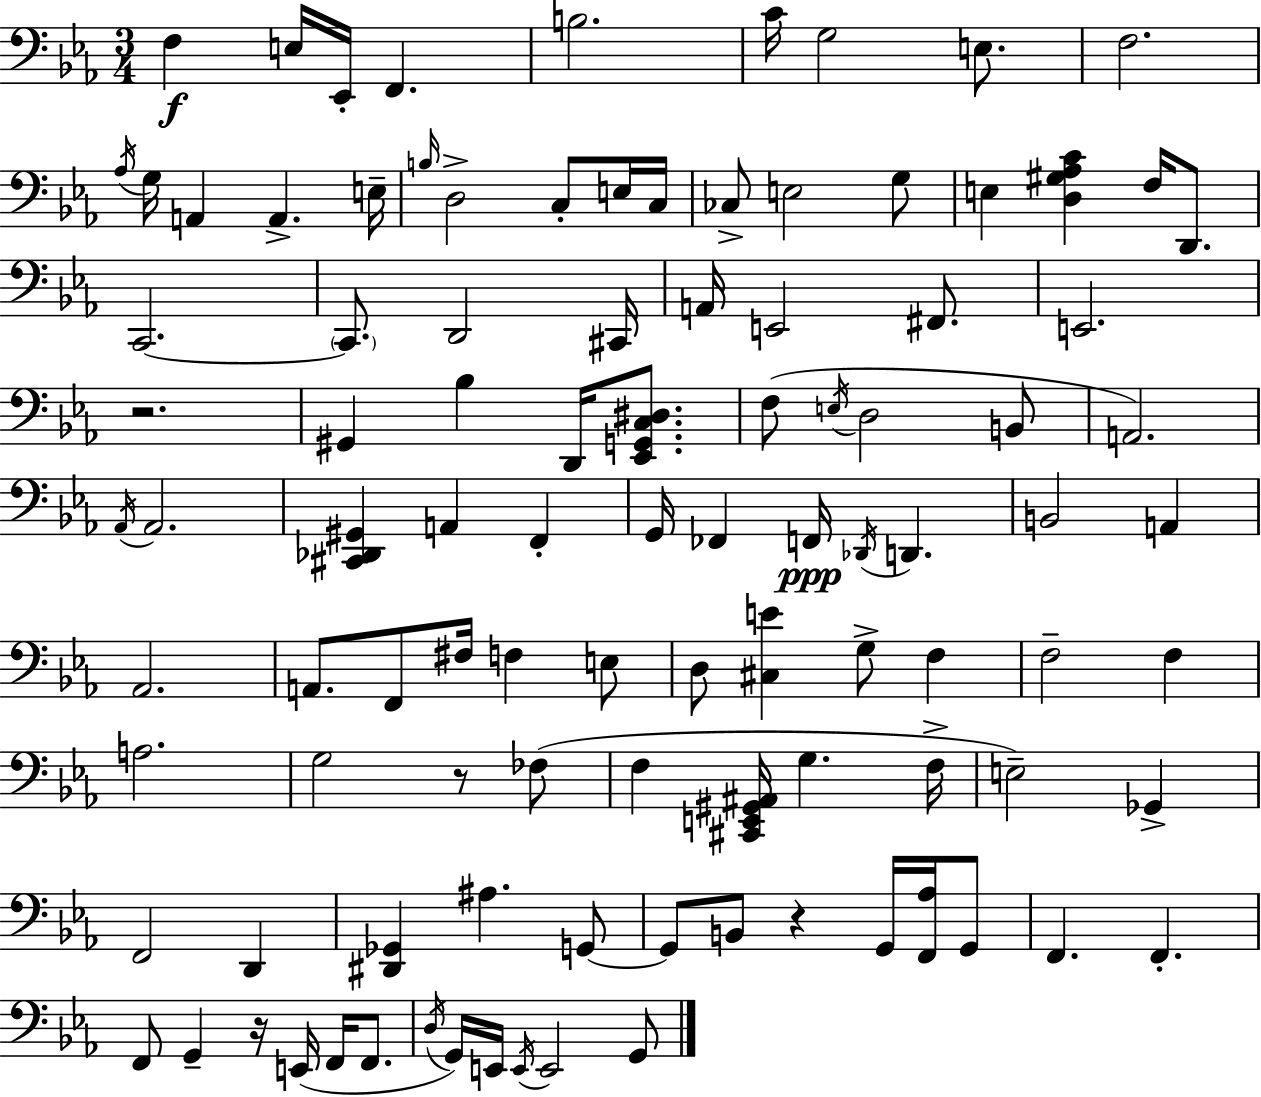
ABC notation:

X:1
T:
M:3/4
L:1/8
K:Cm clef=bass
!f!F,2 =E,/2 ._E,,/2 F,,3 | =B,6 | C/2 G,4 =E,3/2 | F,6 |
{/A,/2} G,/2 =A,,2 !accent!=A,,3 !tenuto!=E,/2 | {=B,/2} !accent!D,4 .C, =E,/2 C,/2 | !accent!_C, =E,4 G, | =E,2 [D,^G,A,C]2 F,/2 D,,3/2 |
C,,6- | C,,3/2 D,,4 ^C,,/2 | =A,,/2 =E,,4 ^F,,3/2 | =E,,6 |
z6 | ^G,,2 B,2 D,,/2 [E,,=G,,C,^D,]3/2 | (F, {/=E,/2} D,4 =B,, | =A,,6) |
{/A,,/2} A,,6 | [^C,,_D,,^G,,]2 =A,,2 .F,,2 | G,,/2 _F,,2 !ppp!=F,,/2 {/_D,,/2} =D,,3 | =B,,4 =A,,2 |
A,,6 | =A,,3/2 F,, ^F,/2 =F,2 =E, | D, [^C,=E]2 !accent!G, F,2 | !tenuto!F,4 F,2 |
=A,6 | G,4 z (_F, | F,2 [^C,,=E,,^G,,^A,,]/2 =G,3 !accent!F,/2 | !tenuto!=E,4) !accent!_G,,2 |
F,,4 D,,2 | [^D,,_G,,]2 ^A,3 =G,,- | G,, =B,, z2 G,,/2 [F,,A,]/2 G,, | F,,3 .F,,3 |
F,, !tenuto!G,,2 z/2 (=E,,/2 F,,/2 F,,3/2 | {/D,/2} G,,/2) =E,,/2 {/=E,,/2} =E,,4 G,, |]